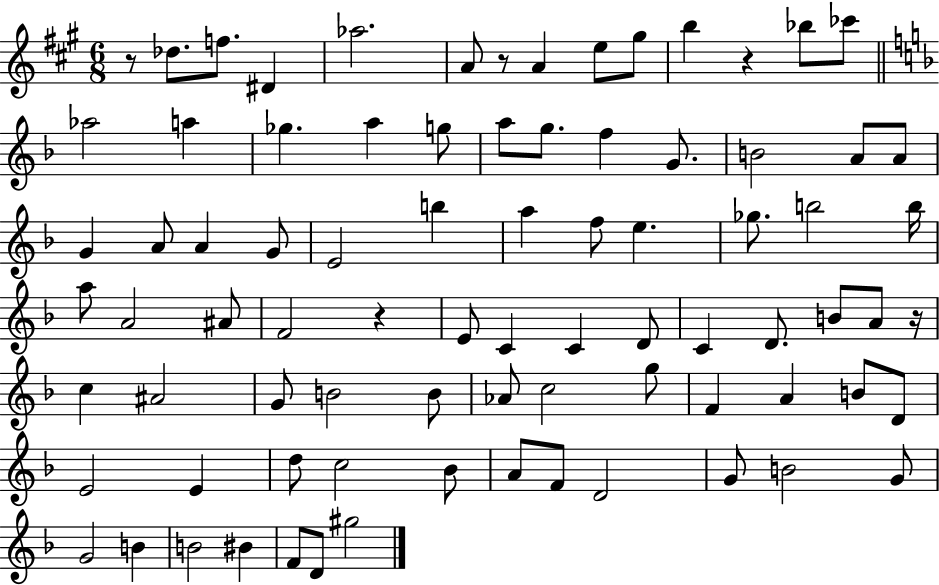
{
  \clef treble
  \numericTimeSignature
  \time 6/8
  \key a \major
  r8 des''8. f''8. dis'4 | aes''2. | a'8 r8 a'4 e''8 gis''8 | b''4 r4 bes''8 ces'''8 | \break \bar "||" \break \key d \minor aes''2 a''4 | ges''4. a''4 g''8 | a''8 g''8. f''4 g'8. | b'2 a'8 a'8 | \break g'4 a'8 a'4 g'8 | e'2 b''4 | a''4 f''8 e''4. | ges''8. b''2 b''16 | \break a''8 a'2 ais'8 | f'2 r4 | e'8 c'4 c'4 d'8 | c'4 d'8. b'8 a'8 r16 | \break c''4 ais'2 | g'8 b'2 b'8 | aes'8 c''2 g''8 | f'4 a'4 b'8 d'8 | \break e'2 e'4 | d''8 c''2 bes'8 | a'8 f'8 d'2 | g'8 b'2 g'8 | \break g'2 b'4 | b'2 bis'4 | f'8 d'8 gis''2 | \bar "|."
}